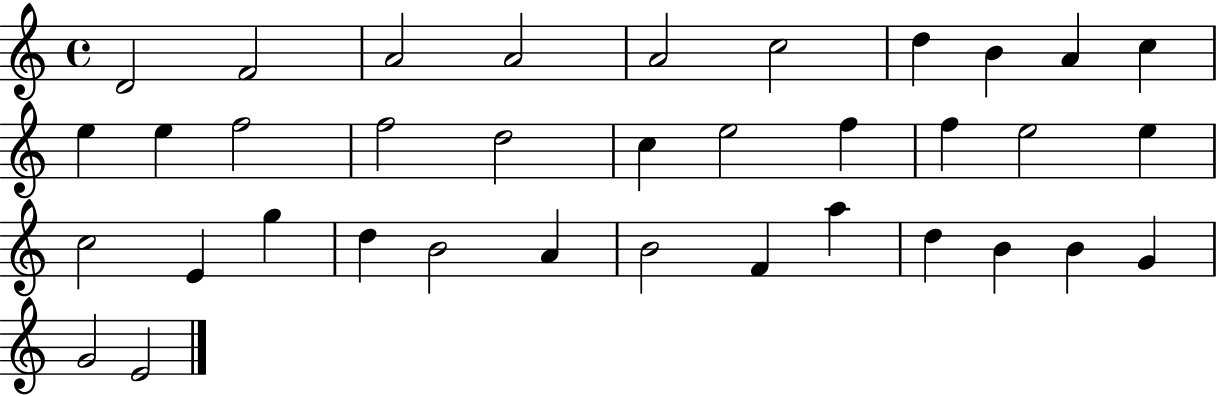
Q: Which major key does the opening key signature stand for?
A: C major